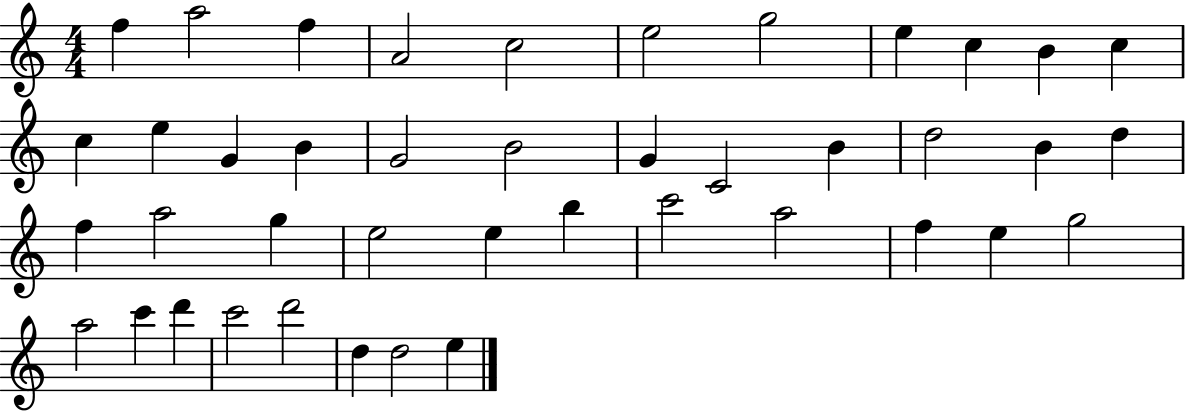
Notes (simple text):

F5/q A5/h F5/q A4/h C5/h E5/h G5/h E5/q C5/q B4/q C5/q C5/q E5/q G4/q B4/q G4/h B4/h G4/q C4/h B4/q D5/h B4/q D5/q F5/q A5/h G5/q E5/h E5/q B5/q C6/h A5/h F5/q E5/q G5/h A5/h C6/q D6/q C6/h D6/h D5/q D5/h E5/q